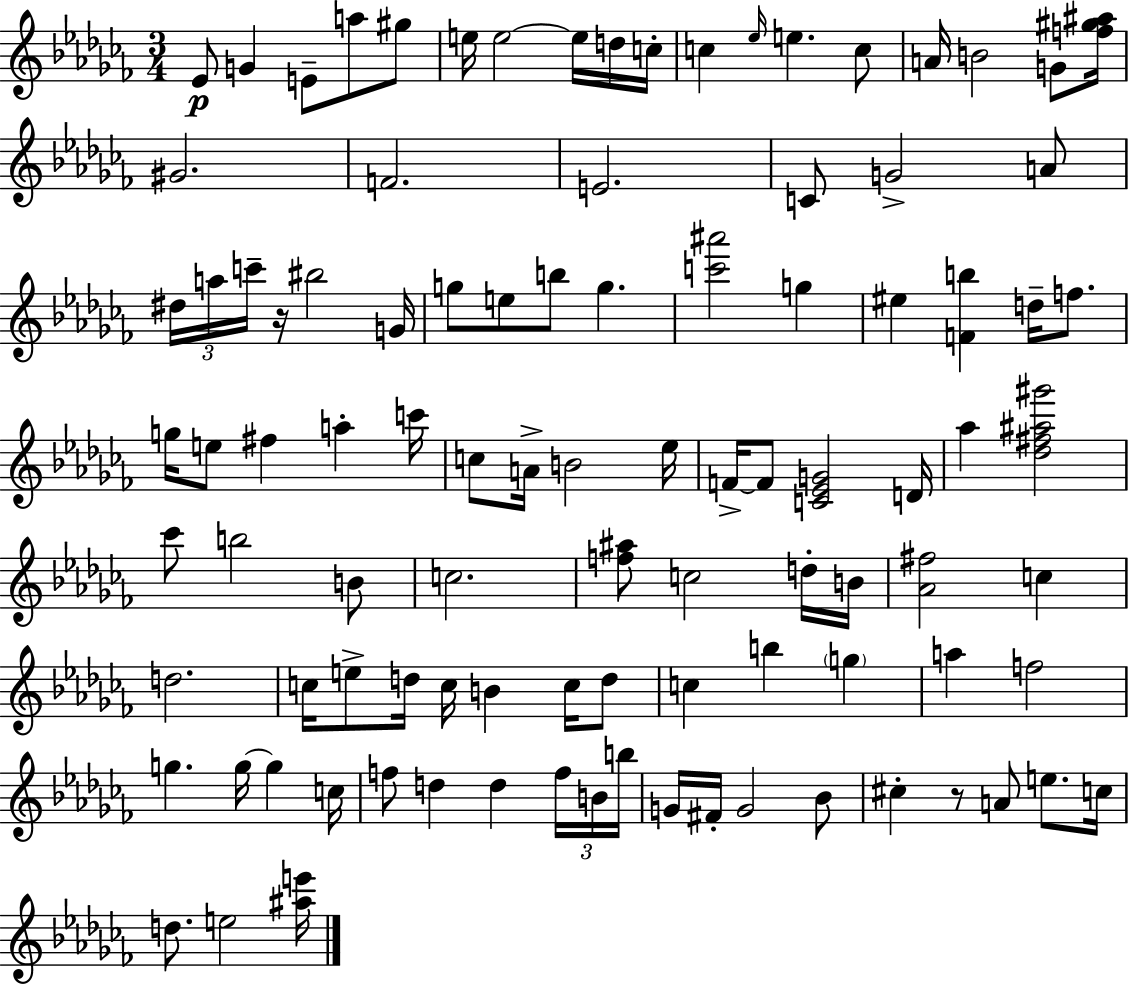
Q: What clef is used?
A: treble